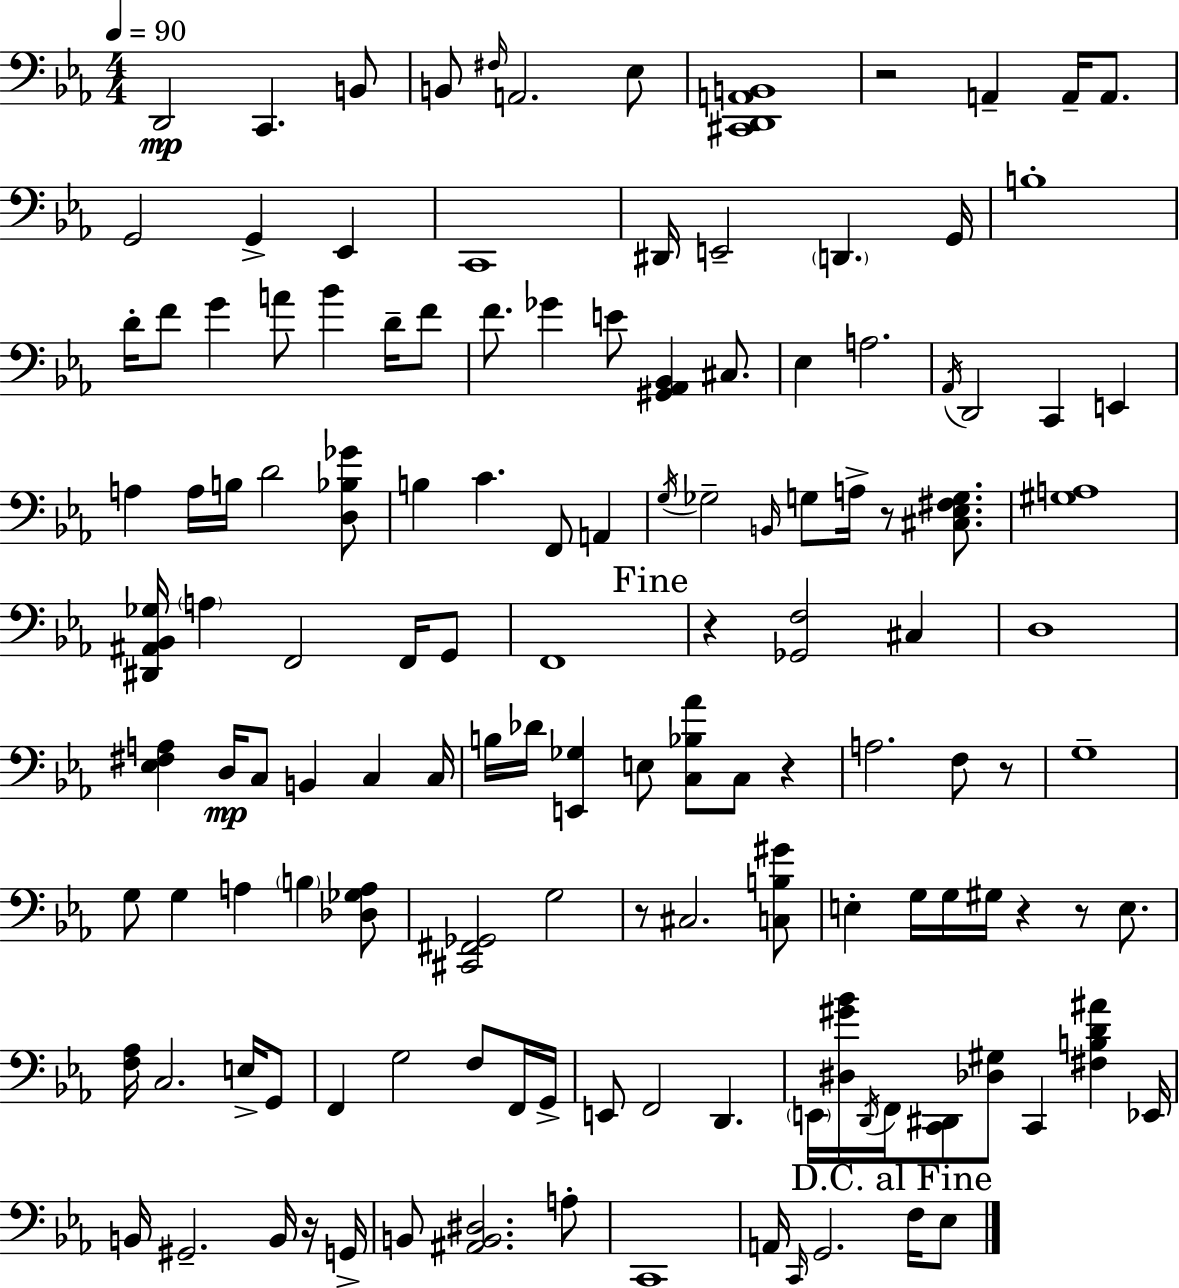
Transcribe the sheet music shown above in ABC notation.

X:1
T:
M:4/4
L:1/8
Q:1/4=90
K:Cm clef=bass
!mp!D,,4 C,,3 =B,, | =B,, {^F,/2} =A,,6 E, | [^C,,D,,=A,,=B,,]8 | z4 !tenuto!=A,,2 !tenuto!=A,,/2 =A,,3/2 |
G,,4 !accent!G,,2 E,,2 | C,,8 | ^D,,/2 !tenuto!=E,,4 =D,,3 G,,/2 | .=B,8 |
.D/2 F G2 =A B2 !tenuto!D/2 F | F3/2 _G2 =E [^G,,A,,B,,]2 ^C,3/2 | E,2 =A,6 | {/A,,/2} D,,4 C,,2 =E,,2 |
=A,2 =A,/2 =B,/2 D4 [D,_B,_G] | =B,2 C3 F,, =A,,2 | {/G,/2} !tenuto!_G,4 {=B,,/2} =G, !accent!=A,/2 z [^C,E,^F,=G,]3/2 | [^G,=A,]8 |
[^D,,^A,,B,,_G,]/2 =A,2 F,,4 F,,/2 =G,, | F,,8 "^Fine"| z2 [_G,,F,]4 ^C,2 | D,8 |
[E,^F,=A,]2 !mp!D,/2 C, =B,,2 C,2 C,/2 | =B,/2 _D/2 [=E,,_G,]2 =E, [C,_B,A] C, z2 | =A,6 F, z | !tenuto!G,8 |
G, G,2 =A,2 =B,2 [_D,_G,=A,] | [^C,,^F,,_G,,]4 =G,4 | z ^C,6 [=C,=B,^G] | .=E,2 G,/2 G,/2 ^G,/2 z2 z =E,3/2 |
[F,A,]/2 C,6 !accent!=E,/2 G,, | F,,2 G,4 F, F,,/2 !accent!G,,/2 | =E,, F,,4 D,,3 | =E,,/2 [^D,^GB]/2 {/=D,,/2} F,,/2 [C,,^D,,] [_D,^G,] C,,2 [^F,=B,=D^A]2 _E,,/2 |
=B,,/2 !tenuto!^G,,6 =B,,/2 z/2 !accent!=G,,/2 | =B,, [^A,,=B,,^D,]6 .=A, | C,,8 | =A,,/2 {C,,/2} G,,6 F,/2 E, "^D.C. al Fine"|]